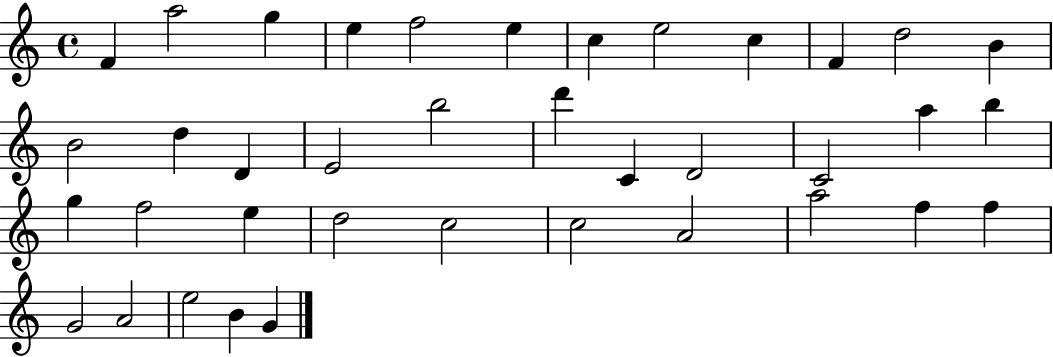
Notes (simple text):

F4/q A5/h G5/q E5/q F5/h E5/q C5/q E5/h C5/q F4/q D5/h B4/q B4/h D5/q D4/q E4/h B5/h D6/q C4/q D4/h C4/h A5/q B5/q G5/q F5/h E5/q D5/h C5/h C5/h A4/h A5/h F5/q F5/q G4/h A4/h E5/h B4/q G4/q